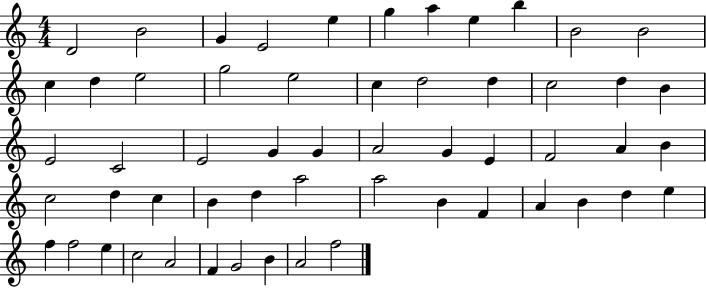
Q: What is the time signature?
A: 4/4